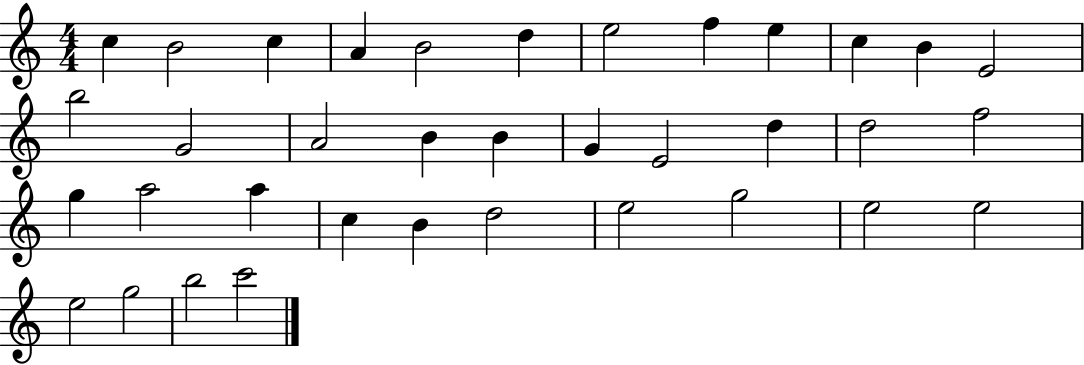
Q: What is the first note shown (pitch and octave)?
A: C5